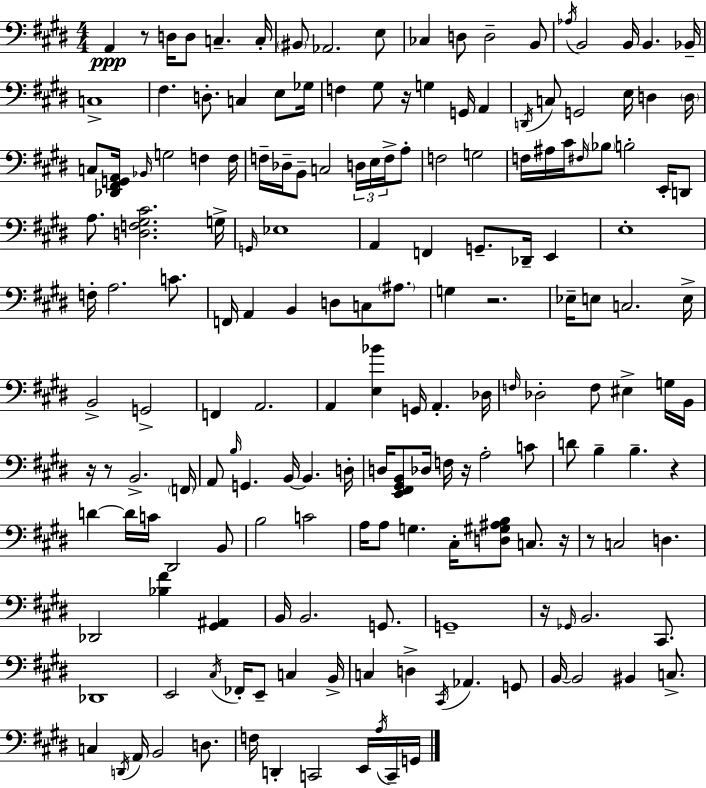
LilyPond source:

{
  \clef bass
  \numericTimeSignature
  \time 4/4
  \key e \major
  a,4\ppp r8 d16 d8 c4.-- c16-. | \parenthesize bis,8 aes,2. e8 | ces4 d8 d2-- b,8 | \acciaccatura { aes16 } b,2 b,16 b,4. bes,16-- | \break c1-> | fis4. d8.-. c4 e8 ges16 | f4 gis8 r16 g4 g,16 a,4 | \acciaccatura { d,16 } c8 g,2 e16 d4 \parenthesize d16 | \break c8 <des, fis, g, a,>16 \grace { bes,16 } g2 f4 f16 | f16-- des16-- b,8-- c2 \tuplet 3/2 { d16 e16 f16-> } a8-. | f2 g2 | f16 ais16 cis'16 \grace { fis16 } \parenthesize bes8 b2-. e,16-. d,8 | \break a8. <d f gis cis'>2. g16-> | \grace { g,16 } ees1 | a,4 f,4 g,8.-- des,16-- e,4 | e1-. | \break f16-. a2. c'8. | f,16 a,4 b,4 d8 c8 \parenthesize ais8. | g4 r2. | ees16-- e8 c2. e16-> | \break b,2-> g,2-> | f,4 a,2. | a,4 <e bes'>4 g,16 a,4.-. des16 | \grace { f16 } des2-. f8 eis4-> g16 b,16 | \break r16 r8 b,2.-> \parenthesize f,16 | a,8 \grace { b16 } g,4. b,16~ b,4. d16-. | d16 <e, fis, gis, b,>8 des16 f16 r16 a2-. c'8 | d'8 b4-- b4.-- r4 | \break d'4~ d'16 c'16 dis,2 b,8 | b2 c'2 | a16 a8 g4. cis16-. <d gis ais b>8 c8. r16 | r8 c2 d4. | \break des,2 <bes fis'>4 <gis, ais,>4 | b,16 b,2. g,8. | g,1-- | r16 \grace { ges,16 } b,2. cis,8. | \break des,1 | e,2 \acciaccatura { cis16 } fes,16-. e,8-- c4 b,16-> | c4 d4-> \acciaccatura { cis,16 } aes,4. g,8 | b,16~ b,2 bis,4 c8.-> | \break c4 \acciaccatura { d,16 } a,16 b,2 d8. | f16 d,4-. c,2 e,16 \acciaccatura { a16 } c,16-- g,16 | \bar "|."
}